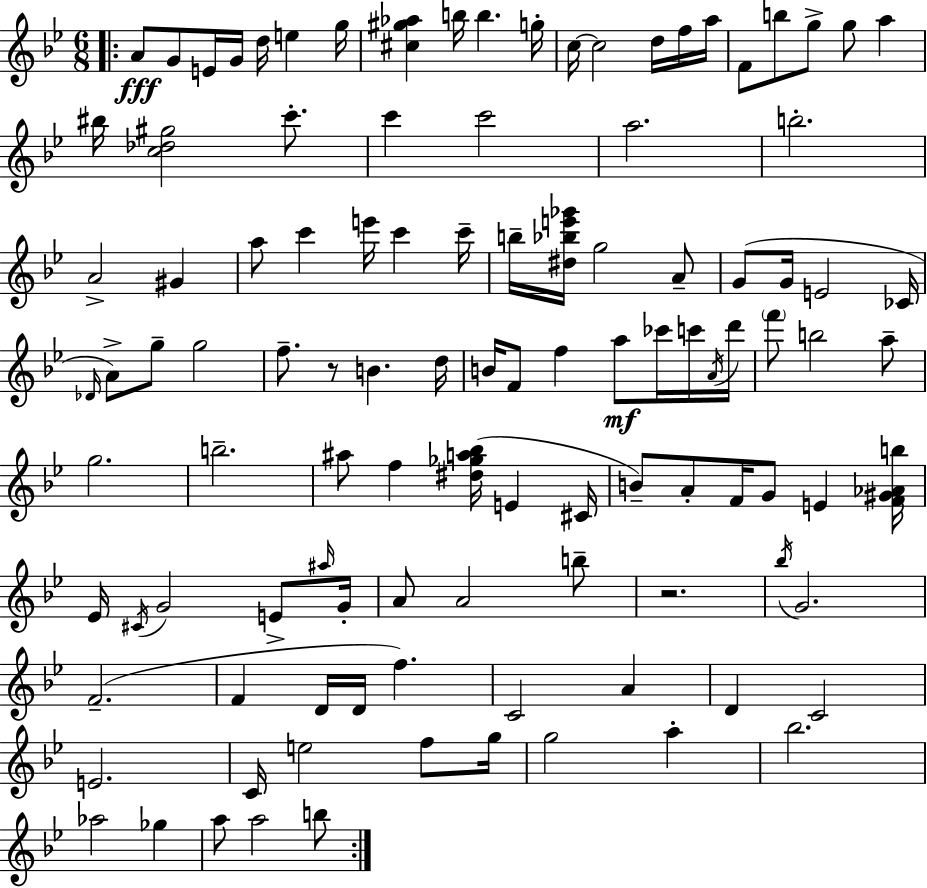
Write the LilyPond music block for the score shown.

{
  \clef treble
  \numericTimeSignature
  \time 6/8
  \key bes \major
  \repeat volta 2 { \bar ".|:" a'8\fff g'8 e'16 g'16 d''16 e''4 g''16 | <cis'' gis'' aes''>4 b''16 b''4. g''16-. | c''16~ c''2 d''16 f''16 a''16 | f'8 b''8 g''8-> g''8 a''4 | \break bis''16 <c'' des'' gis''>2 c'''8.-. | c'''4 c'''2 | a''2. | b''2.-. | \break a'2-> gis'4 | a''8 c'''4 e'''16 c'''4 c'''16-- | b''16-- <dis'' bes'' e''' ges'''>16 g''2 a'8-- | g'8( g'16 e'2 ces'16 | \break \grace { des'16 } a'8->) g''8-- g''2 | f''8.-- r8 b'4. d''16 | b'16 f'8 f''4 a''8\mf ces'''16 c'''16 \acciaccatura { a'16 } d'''16 | \parenthesize f'''8 b''2 a''8-- | \break g''2. | b''2.-- | ais''8 f''4 <dis'' ges'' a'' bes''>16( e'4 cis'16 | b'8--) a'8-. f'16 g'8 e'4 <f' gis' aes' b''>16 | \break ees'16 \acciaccatura { cis'16 } g'2 e'8-> \grace { ais''16 } g'16-. | a'8 a'2 b''8-- | r2. | \acciaccatura { bes''16 } g'2. | \break f'2.--( | f'4 d'16 d'16 f''4.) | c'2 a'4 | d'4 c'2 | \break e'2. | c'16 e''2 f''8 g''16 | g''2 a''4-. | bes''2. | \break aes''2 ges''4 | a''8 a''2 b''8 | }
}